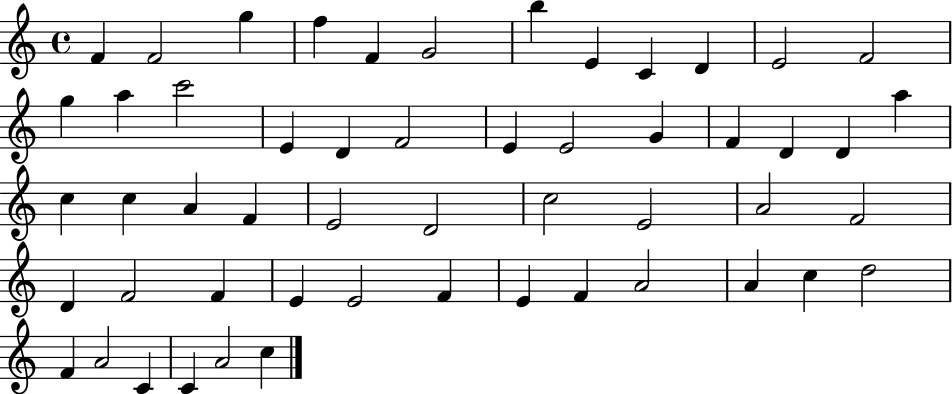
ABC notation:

X:1
T:
M:C
L:1/8
K:C
F2 F4 g2 | f2 F2 G4 | b2 E2 C2 D2 | E4 F4 |
g2 a2 c'4 | E2 D2 F4 | E2 E4 G2 | F2 D2 D2 a2 |
c2 c2 A2 F2 | E4 D4 | c4 E4 | A4 F4 |
D2 F4 F2 | E2 E4 F2 | E2 F2 A4 | A2 c2 d4 |
F2 A4 C2 | C2 A4 c2 |]